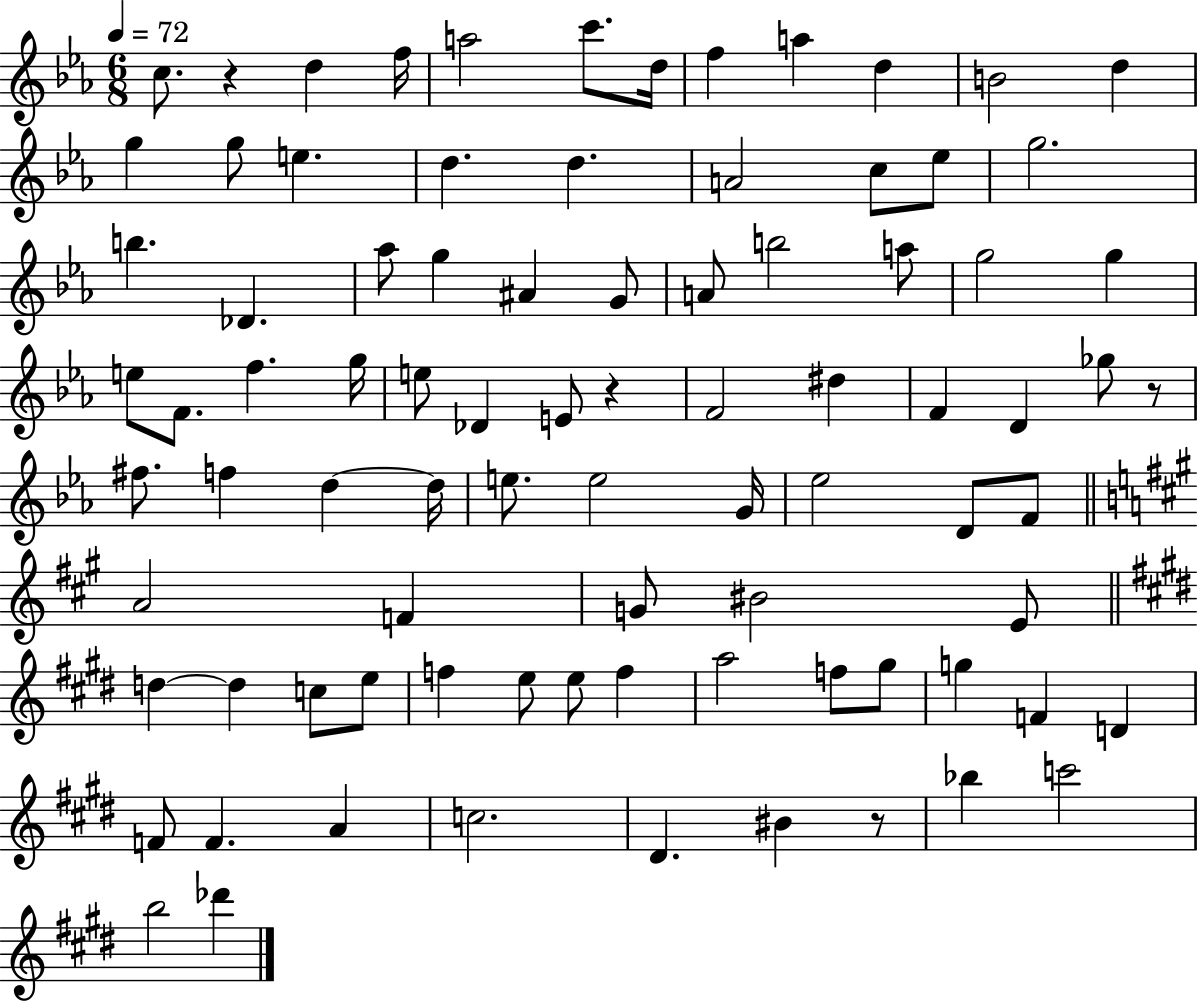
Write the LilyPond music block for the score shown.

{
  \clef treble
  \numericTimeSignature
  \time 6/8
  \key ees \major
  \tempo 4 = 72
  c''8. r4 d''4 f''16 | a''2 c'''8. d''16 | f''4 a''4 d''4 | b'2 d''4 | \break g''4 g''8 e''4. | d''4. d''4. | a'2 c''8 ees''8 | g''2. | \break b''4. des'4. | aes''8 g''4 ais'4 g'8 | a'8 b''2 a''8 | g''2 g''4 | \break e''8 f'8. f''4. g''16 | e''8 des'4 e'8 r4 | f'2 dis''4 | f'4 d'4 ges''8 r8 | \break fis''8. f''4 d''4~ d''16 | e''8. e''2 g'16 | ees''2 d'8 f'8 | \bar "||" \break \key a \major a'2 f'4 | g'8 bis'2 e'8 | \bar "||" \break \key e \major d''4~ d''4 c''8 e''8 | f''4 e''8 e''8 f''4 | a''2 f''8 gis''8 | g''4 f'4 d'4 | \break f'8 f'4. a'4 | c''2. | dis'4. bis'4 r8 | bes''4 c'''2 | \break b''2 des'''4 | \bar "|."
}